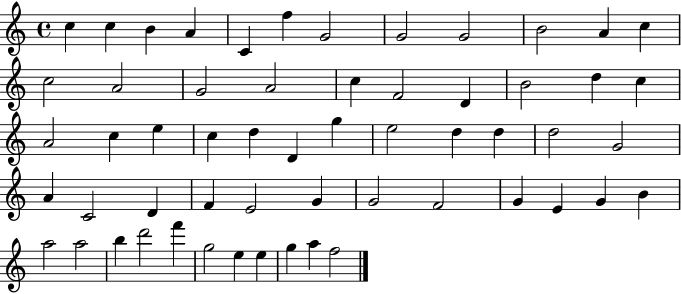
C5/q C5/q B4/q A4/q C4/q F5/q G4/h G4/h G4/h B4/h A4/q C5/q C5/h A4/h G4/h A4/h C5/q F4/h D4/q B4/h D5/q C5/q A4/h C5/q E5/q C5/q D5/q D4/q G5/q E5/h D5/q D5/q D5/h G4/h A4/q C4/h D4/q F4/q E4/h G4/q G4/h F4/h G4/q E4/q G4/q B4/q A5/h A5/h B5/q D6/h F6/q G5/h E5/q E5/q G5/q A5/q F5/h